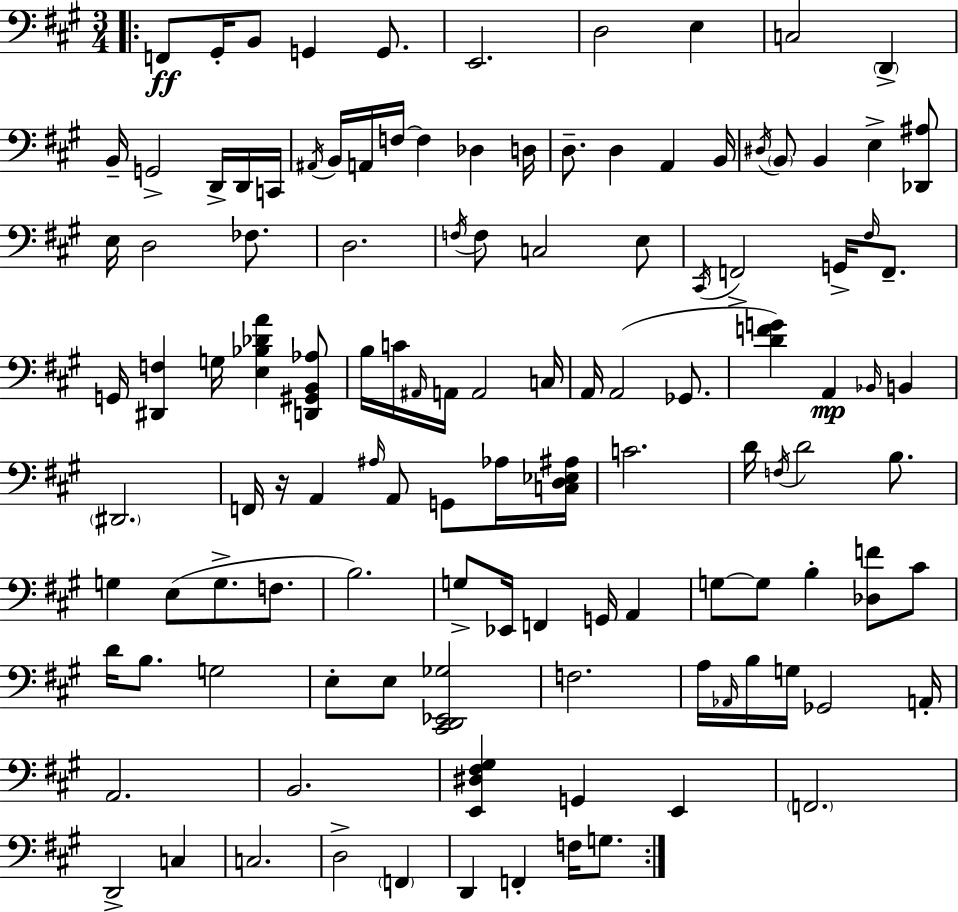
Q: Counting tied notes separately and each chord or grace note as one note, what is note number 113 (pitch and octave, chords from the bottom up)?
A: D3